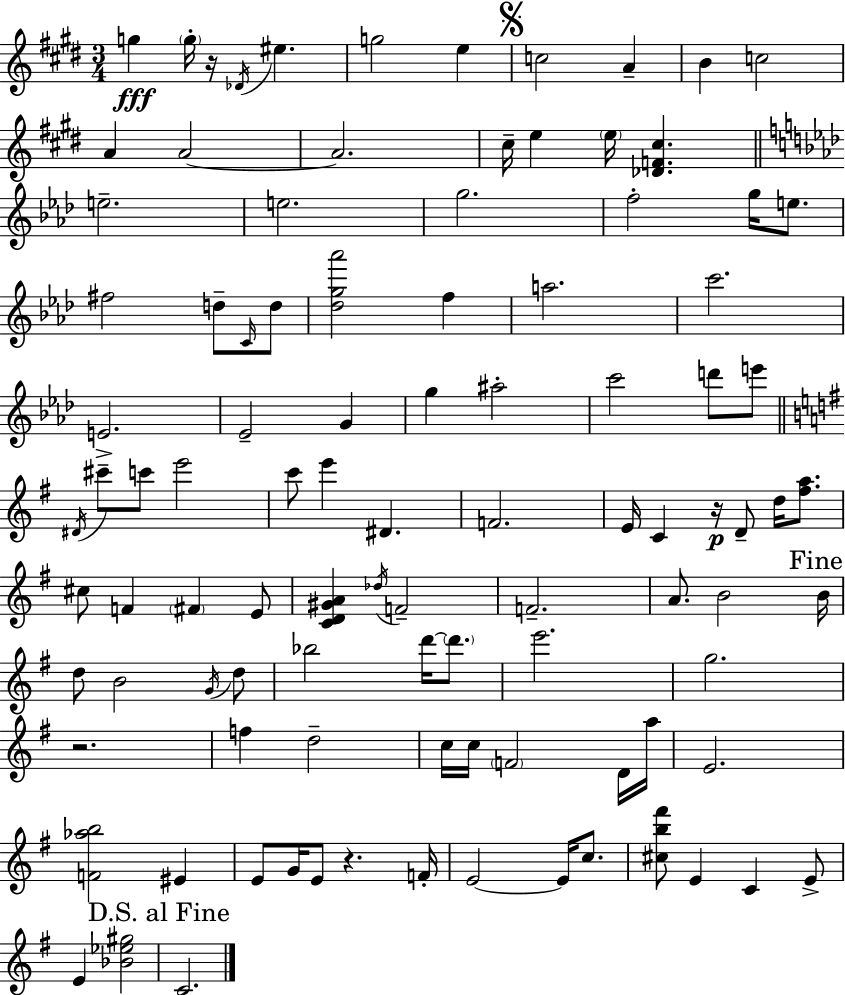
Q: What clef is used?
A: treble